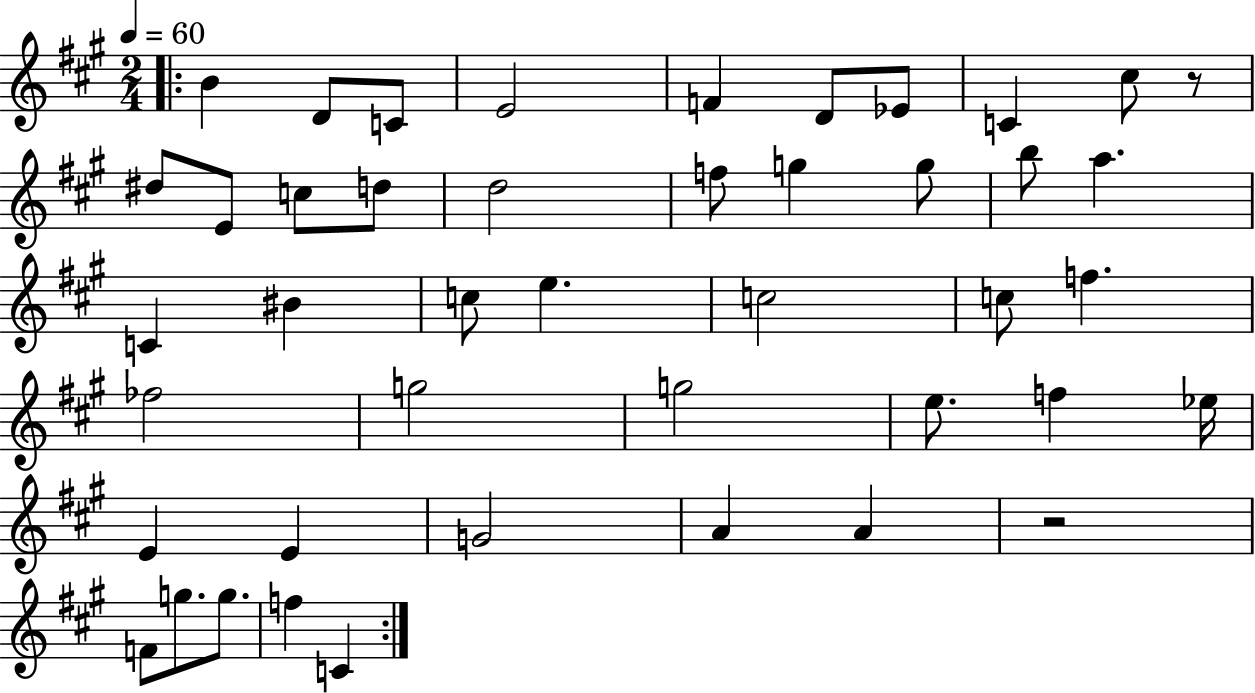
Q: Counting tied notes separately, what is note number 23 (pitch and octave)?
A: E5